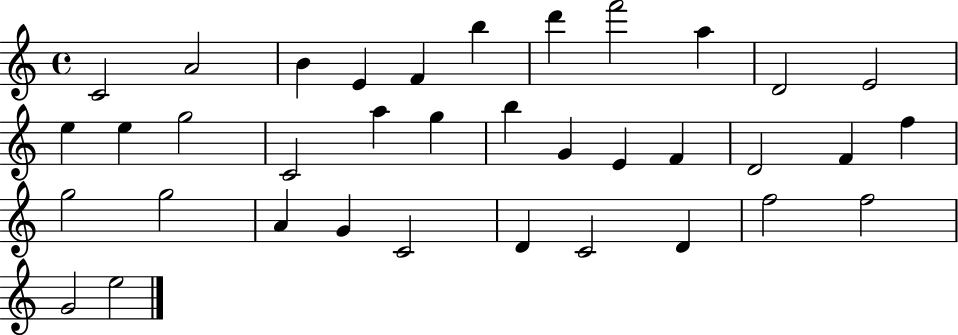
{
  \clef treble
  \time 4/4
  \defaultTimeSignature
  \key c \major
  c'2 a'2 | b'4 e'4 f'4 b''4 | d'''4 f'''2 a''4 | d'2 e'2 | \break e''4 e''4 g''2 | c'2 a''4 g''4 | b''4 g'4 e'4 f'4 | d'2 f'4 f''4 | \break g''2 g''2 | a'4 g'4 c'2 | d'4 c'2 d'4 | f''2 f''2 | \break g'2 e''2 | \bar "|."
}